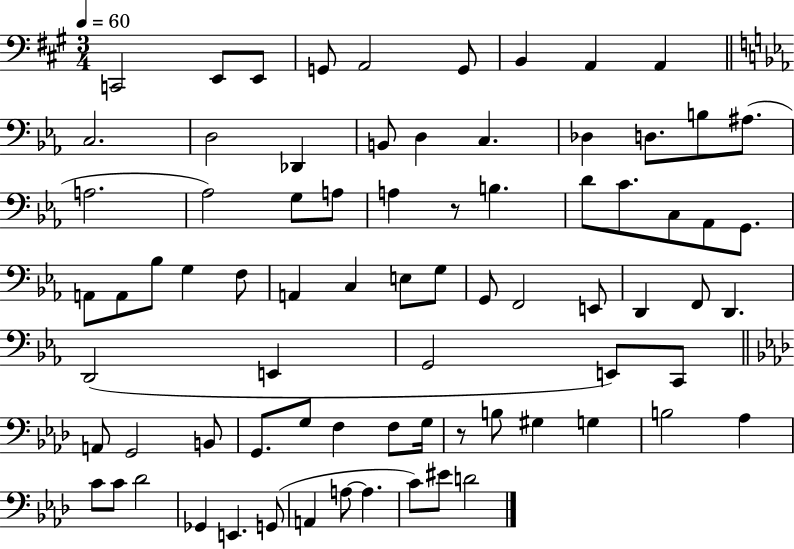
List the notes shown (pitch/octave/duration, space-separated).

C2/h E2/e E2/e G2/e A2/h G2/e B2/q A2/q A2/q C3/h. D3/h Db2/q B2/e D3/q C3/q. Db3/q D3/e. B3/e A#3/e. A3/h. Ab3/h G3/e A3/e A3/q R/e B3/q. D4/e C4/e. C3/e Ab2/e G2/e. A2/e A2/e Bb3/e G3/q F3/e A2/q C3/q E3/e G3/e G2/e F2/h E2/e D2/q F2/e D2/q. D2/h E2/q G2/h E2/e C2/e A2/e G2/h B2/e G2/e. G3/e F3/q F3/e G3/s R/e B3/e G#3/q G3/q B3/h Ab3/q C4/e C4/e Db4/h Gb2/q E2/q. G2/e A2/q A3/e A3/q. C4/e E#4/e D4/h